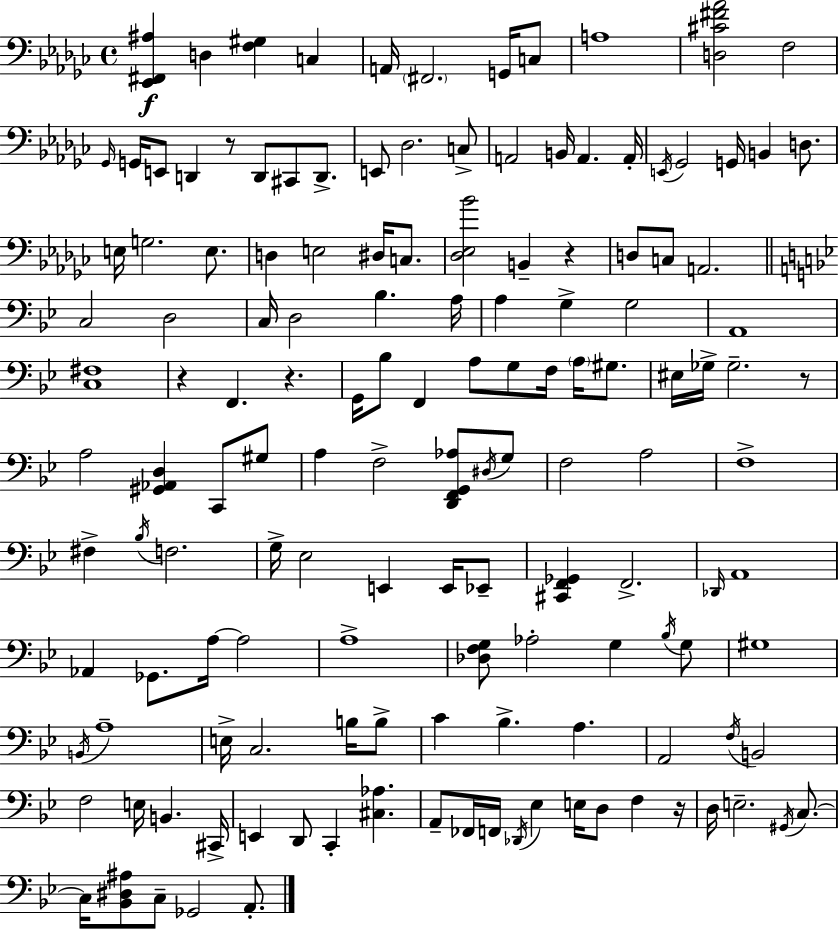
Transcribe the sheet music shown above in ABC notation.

X:1
T:
M:C
L:1/8
K:Ebm clef=bass
!f![E,,^F,,^A,]2 =D,2 [=F,^G,]2 =C,2 | =A,,/2 ^F,,6 =G,,/2 =C, | =A,8 | [=D,^C^FA]4 =F,4 |
{G,,/2} =G,,/2 =E,, =D,,2 z =D,, ^C,, !accent!=D,,3/2 | =E,, D,6 !accent!=C, | =A,,4 =B,,/2 =A,,3 .=A,,/2 | {/=E,,/2} G,,4 =G,,/2 =B,,2 =D,3/2 |
=E,/2 =G,6 =E,3/2 | =D,2 =E,4 ^D,/2 =C,3/2 | [D,E,B]4 !tenuto!=B,,2 z2 | =D, =C, =A,,6 ||
K:Bb clef=bass
C,4 D,4 | C,/2 D,4 B,3 A,/2 | A,2 !accent!G,2 G,4 | A,,8 |
[C,^F,]8 | z2 F,,3 z3 | G,,/2 B, F,,2 A, G, F,/2 A,/2 ^G,3/2 | ^E,/2 !accent!_G,/2 !tenuto!_G,6 z |
A,4 [^G,,_A,,D,]2 C,, ^G, | A,2 !accent!F,4 [D,,F,,G,,_A,] {/^D,/2} G, | F,4 A,4 | !accent!F,8 |
!accent!^F,2 {/B,/2} =F,6 | !accent!G,/2 E,4 =E,,2 =E,,/2 !tenuto!_E,, | [^C,,F,,_G,,]2 !accent!F,,6 | {_D,,/2} A,,8 |
_A,,2 _G,,3/2 =A,/2- =A,4 | !accent!A,8 | [_D,F,G,] ._A,4 G,2 {/B,/2} G, | ^G,8 |
{/=B,,/2} !tenuto!A,8 | !accent!=E,/2 C,6 =B,/2 !accent!=B, | C2 !accent!B,3 A,3 | A,,4 {/F,/2} =B,,4 |
F,4 =E,/2 =B,,3 !accent!^C,,/2 | =E,,2 D,, .C,,2 [^C,_A,]3 | !tenuto!A,, _F,,/2 =F,,/2 {/_D,,/2} E,2 =E,/2 =D, =F,2 z/2 | D,/2 !tenuto!=E,6 {/^G,,/2} C,3/2- |
C,/2 [B,,^D,^A,] !tenuto!C, _G,,4 .=A,,3/2 |]